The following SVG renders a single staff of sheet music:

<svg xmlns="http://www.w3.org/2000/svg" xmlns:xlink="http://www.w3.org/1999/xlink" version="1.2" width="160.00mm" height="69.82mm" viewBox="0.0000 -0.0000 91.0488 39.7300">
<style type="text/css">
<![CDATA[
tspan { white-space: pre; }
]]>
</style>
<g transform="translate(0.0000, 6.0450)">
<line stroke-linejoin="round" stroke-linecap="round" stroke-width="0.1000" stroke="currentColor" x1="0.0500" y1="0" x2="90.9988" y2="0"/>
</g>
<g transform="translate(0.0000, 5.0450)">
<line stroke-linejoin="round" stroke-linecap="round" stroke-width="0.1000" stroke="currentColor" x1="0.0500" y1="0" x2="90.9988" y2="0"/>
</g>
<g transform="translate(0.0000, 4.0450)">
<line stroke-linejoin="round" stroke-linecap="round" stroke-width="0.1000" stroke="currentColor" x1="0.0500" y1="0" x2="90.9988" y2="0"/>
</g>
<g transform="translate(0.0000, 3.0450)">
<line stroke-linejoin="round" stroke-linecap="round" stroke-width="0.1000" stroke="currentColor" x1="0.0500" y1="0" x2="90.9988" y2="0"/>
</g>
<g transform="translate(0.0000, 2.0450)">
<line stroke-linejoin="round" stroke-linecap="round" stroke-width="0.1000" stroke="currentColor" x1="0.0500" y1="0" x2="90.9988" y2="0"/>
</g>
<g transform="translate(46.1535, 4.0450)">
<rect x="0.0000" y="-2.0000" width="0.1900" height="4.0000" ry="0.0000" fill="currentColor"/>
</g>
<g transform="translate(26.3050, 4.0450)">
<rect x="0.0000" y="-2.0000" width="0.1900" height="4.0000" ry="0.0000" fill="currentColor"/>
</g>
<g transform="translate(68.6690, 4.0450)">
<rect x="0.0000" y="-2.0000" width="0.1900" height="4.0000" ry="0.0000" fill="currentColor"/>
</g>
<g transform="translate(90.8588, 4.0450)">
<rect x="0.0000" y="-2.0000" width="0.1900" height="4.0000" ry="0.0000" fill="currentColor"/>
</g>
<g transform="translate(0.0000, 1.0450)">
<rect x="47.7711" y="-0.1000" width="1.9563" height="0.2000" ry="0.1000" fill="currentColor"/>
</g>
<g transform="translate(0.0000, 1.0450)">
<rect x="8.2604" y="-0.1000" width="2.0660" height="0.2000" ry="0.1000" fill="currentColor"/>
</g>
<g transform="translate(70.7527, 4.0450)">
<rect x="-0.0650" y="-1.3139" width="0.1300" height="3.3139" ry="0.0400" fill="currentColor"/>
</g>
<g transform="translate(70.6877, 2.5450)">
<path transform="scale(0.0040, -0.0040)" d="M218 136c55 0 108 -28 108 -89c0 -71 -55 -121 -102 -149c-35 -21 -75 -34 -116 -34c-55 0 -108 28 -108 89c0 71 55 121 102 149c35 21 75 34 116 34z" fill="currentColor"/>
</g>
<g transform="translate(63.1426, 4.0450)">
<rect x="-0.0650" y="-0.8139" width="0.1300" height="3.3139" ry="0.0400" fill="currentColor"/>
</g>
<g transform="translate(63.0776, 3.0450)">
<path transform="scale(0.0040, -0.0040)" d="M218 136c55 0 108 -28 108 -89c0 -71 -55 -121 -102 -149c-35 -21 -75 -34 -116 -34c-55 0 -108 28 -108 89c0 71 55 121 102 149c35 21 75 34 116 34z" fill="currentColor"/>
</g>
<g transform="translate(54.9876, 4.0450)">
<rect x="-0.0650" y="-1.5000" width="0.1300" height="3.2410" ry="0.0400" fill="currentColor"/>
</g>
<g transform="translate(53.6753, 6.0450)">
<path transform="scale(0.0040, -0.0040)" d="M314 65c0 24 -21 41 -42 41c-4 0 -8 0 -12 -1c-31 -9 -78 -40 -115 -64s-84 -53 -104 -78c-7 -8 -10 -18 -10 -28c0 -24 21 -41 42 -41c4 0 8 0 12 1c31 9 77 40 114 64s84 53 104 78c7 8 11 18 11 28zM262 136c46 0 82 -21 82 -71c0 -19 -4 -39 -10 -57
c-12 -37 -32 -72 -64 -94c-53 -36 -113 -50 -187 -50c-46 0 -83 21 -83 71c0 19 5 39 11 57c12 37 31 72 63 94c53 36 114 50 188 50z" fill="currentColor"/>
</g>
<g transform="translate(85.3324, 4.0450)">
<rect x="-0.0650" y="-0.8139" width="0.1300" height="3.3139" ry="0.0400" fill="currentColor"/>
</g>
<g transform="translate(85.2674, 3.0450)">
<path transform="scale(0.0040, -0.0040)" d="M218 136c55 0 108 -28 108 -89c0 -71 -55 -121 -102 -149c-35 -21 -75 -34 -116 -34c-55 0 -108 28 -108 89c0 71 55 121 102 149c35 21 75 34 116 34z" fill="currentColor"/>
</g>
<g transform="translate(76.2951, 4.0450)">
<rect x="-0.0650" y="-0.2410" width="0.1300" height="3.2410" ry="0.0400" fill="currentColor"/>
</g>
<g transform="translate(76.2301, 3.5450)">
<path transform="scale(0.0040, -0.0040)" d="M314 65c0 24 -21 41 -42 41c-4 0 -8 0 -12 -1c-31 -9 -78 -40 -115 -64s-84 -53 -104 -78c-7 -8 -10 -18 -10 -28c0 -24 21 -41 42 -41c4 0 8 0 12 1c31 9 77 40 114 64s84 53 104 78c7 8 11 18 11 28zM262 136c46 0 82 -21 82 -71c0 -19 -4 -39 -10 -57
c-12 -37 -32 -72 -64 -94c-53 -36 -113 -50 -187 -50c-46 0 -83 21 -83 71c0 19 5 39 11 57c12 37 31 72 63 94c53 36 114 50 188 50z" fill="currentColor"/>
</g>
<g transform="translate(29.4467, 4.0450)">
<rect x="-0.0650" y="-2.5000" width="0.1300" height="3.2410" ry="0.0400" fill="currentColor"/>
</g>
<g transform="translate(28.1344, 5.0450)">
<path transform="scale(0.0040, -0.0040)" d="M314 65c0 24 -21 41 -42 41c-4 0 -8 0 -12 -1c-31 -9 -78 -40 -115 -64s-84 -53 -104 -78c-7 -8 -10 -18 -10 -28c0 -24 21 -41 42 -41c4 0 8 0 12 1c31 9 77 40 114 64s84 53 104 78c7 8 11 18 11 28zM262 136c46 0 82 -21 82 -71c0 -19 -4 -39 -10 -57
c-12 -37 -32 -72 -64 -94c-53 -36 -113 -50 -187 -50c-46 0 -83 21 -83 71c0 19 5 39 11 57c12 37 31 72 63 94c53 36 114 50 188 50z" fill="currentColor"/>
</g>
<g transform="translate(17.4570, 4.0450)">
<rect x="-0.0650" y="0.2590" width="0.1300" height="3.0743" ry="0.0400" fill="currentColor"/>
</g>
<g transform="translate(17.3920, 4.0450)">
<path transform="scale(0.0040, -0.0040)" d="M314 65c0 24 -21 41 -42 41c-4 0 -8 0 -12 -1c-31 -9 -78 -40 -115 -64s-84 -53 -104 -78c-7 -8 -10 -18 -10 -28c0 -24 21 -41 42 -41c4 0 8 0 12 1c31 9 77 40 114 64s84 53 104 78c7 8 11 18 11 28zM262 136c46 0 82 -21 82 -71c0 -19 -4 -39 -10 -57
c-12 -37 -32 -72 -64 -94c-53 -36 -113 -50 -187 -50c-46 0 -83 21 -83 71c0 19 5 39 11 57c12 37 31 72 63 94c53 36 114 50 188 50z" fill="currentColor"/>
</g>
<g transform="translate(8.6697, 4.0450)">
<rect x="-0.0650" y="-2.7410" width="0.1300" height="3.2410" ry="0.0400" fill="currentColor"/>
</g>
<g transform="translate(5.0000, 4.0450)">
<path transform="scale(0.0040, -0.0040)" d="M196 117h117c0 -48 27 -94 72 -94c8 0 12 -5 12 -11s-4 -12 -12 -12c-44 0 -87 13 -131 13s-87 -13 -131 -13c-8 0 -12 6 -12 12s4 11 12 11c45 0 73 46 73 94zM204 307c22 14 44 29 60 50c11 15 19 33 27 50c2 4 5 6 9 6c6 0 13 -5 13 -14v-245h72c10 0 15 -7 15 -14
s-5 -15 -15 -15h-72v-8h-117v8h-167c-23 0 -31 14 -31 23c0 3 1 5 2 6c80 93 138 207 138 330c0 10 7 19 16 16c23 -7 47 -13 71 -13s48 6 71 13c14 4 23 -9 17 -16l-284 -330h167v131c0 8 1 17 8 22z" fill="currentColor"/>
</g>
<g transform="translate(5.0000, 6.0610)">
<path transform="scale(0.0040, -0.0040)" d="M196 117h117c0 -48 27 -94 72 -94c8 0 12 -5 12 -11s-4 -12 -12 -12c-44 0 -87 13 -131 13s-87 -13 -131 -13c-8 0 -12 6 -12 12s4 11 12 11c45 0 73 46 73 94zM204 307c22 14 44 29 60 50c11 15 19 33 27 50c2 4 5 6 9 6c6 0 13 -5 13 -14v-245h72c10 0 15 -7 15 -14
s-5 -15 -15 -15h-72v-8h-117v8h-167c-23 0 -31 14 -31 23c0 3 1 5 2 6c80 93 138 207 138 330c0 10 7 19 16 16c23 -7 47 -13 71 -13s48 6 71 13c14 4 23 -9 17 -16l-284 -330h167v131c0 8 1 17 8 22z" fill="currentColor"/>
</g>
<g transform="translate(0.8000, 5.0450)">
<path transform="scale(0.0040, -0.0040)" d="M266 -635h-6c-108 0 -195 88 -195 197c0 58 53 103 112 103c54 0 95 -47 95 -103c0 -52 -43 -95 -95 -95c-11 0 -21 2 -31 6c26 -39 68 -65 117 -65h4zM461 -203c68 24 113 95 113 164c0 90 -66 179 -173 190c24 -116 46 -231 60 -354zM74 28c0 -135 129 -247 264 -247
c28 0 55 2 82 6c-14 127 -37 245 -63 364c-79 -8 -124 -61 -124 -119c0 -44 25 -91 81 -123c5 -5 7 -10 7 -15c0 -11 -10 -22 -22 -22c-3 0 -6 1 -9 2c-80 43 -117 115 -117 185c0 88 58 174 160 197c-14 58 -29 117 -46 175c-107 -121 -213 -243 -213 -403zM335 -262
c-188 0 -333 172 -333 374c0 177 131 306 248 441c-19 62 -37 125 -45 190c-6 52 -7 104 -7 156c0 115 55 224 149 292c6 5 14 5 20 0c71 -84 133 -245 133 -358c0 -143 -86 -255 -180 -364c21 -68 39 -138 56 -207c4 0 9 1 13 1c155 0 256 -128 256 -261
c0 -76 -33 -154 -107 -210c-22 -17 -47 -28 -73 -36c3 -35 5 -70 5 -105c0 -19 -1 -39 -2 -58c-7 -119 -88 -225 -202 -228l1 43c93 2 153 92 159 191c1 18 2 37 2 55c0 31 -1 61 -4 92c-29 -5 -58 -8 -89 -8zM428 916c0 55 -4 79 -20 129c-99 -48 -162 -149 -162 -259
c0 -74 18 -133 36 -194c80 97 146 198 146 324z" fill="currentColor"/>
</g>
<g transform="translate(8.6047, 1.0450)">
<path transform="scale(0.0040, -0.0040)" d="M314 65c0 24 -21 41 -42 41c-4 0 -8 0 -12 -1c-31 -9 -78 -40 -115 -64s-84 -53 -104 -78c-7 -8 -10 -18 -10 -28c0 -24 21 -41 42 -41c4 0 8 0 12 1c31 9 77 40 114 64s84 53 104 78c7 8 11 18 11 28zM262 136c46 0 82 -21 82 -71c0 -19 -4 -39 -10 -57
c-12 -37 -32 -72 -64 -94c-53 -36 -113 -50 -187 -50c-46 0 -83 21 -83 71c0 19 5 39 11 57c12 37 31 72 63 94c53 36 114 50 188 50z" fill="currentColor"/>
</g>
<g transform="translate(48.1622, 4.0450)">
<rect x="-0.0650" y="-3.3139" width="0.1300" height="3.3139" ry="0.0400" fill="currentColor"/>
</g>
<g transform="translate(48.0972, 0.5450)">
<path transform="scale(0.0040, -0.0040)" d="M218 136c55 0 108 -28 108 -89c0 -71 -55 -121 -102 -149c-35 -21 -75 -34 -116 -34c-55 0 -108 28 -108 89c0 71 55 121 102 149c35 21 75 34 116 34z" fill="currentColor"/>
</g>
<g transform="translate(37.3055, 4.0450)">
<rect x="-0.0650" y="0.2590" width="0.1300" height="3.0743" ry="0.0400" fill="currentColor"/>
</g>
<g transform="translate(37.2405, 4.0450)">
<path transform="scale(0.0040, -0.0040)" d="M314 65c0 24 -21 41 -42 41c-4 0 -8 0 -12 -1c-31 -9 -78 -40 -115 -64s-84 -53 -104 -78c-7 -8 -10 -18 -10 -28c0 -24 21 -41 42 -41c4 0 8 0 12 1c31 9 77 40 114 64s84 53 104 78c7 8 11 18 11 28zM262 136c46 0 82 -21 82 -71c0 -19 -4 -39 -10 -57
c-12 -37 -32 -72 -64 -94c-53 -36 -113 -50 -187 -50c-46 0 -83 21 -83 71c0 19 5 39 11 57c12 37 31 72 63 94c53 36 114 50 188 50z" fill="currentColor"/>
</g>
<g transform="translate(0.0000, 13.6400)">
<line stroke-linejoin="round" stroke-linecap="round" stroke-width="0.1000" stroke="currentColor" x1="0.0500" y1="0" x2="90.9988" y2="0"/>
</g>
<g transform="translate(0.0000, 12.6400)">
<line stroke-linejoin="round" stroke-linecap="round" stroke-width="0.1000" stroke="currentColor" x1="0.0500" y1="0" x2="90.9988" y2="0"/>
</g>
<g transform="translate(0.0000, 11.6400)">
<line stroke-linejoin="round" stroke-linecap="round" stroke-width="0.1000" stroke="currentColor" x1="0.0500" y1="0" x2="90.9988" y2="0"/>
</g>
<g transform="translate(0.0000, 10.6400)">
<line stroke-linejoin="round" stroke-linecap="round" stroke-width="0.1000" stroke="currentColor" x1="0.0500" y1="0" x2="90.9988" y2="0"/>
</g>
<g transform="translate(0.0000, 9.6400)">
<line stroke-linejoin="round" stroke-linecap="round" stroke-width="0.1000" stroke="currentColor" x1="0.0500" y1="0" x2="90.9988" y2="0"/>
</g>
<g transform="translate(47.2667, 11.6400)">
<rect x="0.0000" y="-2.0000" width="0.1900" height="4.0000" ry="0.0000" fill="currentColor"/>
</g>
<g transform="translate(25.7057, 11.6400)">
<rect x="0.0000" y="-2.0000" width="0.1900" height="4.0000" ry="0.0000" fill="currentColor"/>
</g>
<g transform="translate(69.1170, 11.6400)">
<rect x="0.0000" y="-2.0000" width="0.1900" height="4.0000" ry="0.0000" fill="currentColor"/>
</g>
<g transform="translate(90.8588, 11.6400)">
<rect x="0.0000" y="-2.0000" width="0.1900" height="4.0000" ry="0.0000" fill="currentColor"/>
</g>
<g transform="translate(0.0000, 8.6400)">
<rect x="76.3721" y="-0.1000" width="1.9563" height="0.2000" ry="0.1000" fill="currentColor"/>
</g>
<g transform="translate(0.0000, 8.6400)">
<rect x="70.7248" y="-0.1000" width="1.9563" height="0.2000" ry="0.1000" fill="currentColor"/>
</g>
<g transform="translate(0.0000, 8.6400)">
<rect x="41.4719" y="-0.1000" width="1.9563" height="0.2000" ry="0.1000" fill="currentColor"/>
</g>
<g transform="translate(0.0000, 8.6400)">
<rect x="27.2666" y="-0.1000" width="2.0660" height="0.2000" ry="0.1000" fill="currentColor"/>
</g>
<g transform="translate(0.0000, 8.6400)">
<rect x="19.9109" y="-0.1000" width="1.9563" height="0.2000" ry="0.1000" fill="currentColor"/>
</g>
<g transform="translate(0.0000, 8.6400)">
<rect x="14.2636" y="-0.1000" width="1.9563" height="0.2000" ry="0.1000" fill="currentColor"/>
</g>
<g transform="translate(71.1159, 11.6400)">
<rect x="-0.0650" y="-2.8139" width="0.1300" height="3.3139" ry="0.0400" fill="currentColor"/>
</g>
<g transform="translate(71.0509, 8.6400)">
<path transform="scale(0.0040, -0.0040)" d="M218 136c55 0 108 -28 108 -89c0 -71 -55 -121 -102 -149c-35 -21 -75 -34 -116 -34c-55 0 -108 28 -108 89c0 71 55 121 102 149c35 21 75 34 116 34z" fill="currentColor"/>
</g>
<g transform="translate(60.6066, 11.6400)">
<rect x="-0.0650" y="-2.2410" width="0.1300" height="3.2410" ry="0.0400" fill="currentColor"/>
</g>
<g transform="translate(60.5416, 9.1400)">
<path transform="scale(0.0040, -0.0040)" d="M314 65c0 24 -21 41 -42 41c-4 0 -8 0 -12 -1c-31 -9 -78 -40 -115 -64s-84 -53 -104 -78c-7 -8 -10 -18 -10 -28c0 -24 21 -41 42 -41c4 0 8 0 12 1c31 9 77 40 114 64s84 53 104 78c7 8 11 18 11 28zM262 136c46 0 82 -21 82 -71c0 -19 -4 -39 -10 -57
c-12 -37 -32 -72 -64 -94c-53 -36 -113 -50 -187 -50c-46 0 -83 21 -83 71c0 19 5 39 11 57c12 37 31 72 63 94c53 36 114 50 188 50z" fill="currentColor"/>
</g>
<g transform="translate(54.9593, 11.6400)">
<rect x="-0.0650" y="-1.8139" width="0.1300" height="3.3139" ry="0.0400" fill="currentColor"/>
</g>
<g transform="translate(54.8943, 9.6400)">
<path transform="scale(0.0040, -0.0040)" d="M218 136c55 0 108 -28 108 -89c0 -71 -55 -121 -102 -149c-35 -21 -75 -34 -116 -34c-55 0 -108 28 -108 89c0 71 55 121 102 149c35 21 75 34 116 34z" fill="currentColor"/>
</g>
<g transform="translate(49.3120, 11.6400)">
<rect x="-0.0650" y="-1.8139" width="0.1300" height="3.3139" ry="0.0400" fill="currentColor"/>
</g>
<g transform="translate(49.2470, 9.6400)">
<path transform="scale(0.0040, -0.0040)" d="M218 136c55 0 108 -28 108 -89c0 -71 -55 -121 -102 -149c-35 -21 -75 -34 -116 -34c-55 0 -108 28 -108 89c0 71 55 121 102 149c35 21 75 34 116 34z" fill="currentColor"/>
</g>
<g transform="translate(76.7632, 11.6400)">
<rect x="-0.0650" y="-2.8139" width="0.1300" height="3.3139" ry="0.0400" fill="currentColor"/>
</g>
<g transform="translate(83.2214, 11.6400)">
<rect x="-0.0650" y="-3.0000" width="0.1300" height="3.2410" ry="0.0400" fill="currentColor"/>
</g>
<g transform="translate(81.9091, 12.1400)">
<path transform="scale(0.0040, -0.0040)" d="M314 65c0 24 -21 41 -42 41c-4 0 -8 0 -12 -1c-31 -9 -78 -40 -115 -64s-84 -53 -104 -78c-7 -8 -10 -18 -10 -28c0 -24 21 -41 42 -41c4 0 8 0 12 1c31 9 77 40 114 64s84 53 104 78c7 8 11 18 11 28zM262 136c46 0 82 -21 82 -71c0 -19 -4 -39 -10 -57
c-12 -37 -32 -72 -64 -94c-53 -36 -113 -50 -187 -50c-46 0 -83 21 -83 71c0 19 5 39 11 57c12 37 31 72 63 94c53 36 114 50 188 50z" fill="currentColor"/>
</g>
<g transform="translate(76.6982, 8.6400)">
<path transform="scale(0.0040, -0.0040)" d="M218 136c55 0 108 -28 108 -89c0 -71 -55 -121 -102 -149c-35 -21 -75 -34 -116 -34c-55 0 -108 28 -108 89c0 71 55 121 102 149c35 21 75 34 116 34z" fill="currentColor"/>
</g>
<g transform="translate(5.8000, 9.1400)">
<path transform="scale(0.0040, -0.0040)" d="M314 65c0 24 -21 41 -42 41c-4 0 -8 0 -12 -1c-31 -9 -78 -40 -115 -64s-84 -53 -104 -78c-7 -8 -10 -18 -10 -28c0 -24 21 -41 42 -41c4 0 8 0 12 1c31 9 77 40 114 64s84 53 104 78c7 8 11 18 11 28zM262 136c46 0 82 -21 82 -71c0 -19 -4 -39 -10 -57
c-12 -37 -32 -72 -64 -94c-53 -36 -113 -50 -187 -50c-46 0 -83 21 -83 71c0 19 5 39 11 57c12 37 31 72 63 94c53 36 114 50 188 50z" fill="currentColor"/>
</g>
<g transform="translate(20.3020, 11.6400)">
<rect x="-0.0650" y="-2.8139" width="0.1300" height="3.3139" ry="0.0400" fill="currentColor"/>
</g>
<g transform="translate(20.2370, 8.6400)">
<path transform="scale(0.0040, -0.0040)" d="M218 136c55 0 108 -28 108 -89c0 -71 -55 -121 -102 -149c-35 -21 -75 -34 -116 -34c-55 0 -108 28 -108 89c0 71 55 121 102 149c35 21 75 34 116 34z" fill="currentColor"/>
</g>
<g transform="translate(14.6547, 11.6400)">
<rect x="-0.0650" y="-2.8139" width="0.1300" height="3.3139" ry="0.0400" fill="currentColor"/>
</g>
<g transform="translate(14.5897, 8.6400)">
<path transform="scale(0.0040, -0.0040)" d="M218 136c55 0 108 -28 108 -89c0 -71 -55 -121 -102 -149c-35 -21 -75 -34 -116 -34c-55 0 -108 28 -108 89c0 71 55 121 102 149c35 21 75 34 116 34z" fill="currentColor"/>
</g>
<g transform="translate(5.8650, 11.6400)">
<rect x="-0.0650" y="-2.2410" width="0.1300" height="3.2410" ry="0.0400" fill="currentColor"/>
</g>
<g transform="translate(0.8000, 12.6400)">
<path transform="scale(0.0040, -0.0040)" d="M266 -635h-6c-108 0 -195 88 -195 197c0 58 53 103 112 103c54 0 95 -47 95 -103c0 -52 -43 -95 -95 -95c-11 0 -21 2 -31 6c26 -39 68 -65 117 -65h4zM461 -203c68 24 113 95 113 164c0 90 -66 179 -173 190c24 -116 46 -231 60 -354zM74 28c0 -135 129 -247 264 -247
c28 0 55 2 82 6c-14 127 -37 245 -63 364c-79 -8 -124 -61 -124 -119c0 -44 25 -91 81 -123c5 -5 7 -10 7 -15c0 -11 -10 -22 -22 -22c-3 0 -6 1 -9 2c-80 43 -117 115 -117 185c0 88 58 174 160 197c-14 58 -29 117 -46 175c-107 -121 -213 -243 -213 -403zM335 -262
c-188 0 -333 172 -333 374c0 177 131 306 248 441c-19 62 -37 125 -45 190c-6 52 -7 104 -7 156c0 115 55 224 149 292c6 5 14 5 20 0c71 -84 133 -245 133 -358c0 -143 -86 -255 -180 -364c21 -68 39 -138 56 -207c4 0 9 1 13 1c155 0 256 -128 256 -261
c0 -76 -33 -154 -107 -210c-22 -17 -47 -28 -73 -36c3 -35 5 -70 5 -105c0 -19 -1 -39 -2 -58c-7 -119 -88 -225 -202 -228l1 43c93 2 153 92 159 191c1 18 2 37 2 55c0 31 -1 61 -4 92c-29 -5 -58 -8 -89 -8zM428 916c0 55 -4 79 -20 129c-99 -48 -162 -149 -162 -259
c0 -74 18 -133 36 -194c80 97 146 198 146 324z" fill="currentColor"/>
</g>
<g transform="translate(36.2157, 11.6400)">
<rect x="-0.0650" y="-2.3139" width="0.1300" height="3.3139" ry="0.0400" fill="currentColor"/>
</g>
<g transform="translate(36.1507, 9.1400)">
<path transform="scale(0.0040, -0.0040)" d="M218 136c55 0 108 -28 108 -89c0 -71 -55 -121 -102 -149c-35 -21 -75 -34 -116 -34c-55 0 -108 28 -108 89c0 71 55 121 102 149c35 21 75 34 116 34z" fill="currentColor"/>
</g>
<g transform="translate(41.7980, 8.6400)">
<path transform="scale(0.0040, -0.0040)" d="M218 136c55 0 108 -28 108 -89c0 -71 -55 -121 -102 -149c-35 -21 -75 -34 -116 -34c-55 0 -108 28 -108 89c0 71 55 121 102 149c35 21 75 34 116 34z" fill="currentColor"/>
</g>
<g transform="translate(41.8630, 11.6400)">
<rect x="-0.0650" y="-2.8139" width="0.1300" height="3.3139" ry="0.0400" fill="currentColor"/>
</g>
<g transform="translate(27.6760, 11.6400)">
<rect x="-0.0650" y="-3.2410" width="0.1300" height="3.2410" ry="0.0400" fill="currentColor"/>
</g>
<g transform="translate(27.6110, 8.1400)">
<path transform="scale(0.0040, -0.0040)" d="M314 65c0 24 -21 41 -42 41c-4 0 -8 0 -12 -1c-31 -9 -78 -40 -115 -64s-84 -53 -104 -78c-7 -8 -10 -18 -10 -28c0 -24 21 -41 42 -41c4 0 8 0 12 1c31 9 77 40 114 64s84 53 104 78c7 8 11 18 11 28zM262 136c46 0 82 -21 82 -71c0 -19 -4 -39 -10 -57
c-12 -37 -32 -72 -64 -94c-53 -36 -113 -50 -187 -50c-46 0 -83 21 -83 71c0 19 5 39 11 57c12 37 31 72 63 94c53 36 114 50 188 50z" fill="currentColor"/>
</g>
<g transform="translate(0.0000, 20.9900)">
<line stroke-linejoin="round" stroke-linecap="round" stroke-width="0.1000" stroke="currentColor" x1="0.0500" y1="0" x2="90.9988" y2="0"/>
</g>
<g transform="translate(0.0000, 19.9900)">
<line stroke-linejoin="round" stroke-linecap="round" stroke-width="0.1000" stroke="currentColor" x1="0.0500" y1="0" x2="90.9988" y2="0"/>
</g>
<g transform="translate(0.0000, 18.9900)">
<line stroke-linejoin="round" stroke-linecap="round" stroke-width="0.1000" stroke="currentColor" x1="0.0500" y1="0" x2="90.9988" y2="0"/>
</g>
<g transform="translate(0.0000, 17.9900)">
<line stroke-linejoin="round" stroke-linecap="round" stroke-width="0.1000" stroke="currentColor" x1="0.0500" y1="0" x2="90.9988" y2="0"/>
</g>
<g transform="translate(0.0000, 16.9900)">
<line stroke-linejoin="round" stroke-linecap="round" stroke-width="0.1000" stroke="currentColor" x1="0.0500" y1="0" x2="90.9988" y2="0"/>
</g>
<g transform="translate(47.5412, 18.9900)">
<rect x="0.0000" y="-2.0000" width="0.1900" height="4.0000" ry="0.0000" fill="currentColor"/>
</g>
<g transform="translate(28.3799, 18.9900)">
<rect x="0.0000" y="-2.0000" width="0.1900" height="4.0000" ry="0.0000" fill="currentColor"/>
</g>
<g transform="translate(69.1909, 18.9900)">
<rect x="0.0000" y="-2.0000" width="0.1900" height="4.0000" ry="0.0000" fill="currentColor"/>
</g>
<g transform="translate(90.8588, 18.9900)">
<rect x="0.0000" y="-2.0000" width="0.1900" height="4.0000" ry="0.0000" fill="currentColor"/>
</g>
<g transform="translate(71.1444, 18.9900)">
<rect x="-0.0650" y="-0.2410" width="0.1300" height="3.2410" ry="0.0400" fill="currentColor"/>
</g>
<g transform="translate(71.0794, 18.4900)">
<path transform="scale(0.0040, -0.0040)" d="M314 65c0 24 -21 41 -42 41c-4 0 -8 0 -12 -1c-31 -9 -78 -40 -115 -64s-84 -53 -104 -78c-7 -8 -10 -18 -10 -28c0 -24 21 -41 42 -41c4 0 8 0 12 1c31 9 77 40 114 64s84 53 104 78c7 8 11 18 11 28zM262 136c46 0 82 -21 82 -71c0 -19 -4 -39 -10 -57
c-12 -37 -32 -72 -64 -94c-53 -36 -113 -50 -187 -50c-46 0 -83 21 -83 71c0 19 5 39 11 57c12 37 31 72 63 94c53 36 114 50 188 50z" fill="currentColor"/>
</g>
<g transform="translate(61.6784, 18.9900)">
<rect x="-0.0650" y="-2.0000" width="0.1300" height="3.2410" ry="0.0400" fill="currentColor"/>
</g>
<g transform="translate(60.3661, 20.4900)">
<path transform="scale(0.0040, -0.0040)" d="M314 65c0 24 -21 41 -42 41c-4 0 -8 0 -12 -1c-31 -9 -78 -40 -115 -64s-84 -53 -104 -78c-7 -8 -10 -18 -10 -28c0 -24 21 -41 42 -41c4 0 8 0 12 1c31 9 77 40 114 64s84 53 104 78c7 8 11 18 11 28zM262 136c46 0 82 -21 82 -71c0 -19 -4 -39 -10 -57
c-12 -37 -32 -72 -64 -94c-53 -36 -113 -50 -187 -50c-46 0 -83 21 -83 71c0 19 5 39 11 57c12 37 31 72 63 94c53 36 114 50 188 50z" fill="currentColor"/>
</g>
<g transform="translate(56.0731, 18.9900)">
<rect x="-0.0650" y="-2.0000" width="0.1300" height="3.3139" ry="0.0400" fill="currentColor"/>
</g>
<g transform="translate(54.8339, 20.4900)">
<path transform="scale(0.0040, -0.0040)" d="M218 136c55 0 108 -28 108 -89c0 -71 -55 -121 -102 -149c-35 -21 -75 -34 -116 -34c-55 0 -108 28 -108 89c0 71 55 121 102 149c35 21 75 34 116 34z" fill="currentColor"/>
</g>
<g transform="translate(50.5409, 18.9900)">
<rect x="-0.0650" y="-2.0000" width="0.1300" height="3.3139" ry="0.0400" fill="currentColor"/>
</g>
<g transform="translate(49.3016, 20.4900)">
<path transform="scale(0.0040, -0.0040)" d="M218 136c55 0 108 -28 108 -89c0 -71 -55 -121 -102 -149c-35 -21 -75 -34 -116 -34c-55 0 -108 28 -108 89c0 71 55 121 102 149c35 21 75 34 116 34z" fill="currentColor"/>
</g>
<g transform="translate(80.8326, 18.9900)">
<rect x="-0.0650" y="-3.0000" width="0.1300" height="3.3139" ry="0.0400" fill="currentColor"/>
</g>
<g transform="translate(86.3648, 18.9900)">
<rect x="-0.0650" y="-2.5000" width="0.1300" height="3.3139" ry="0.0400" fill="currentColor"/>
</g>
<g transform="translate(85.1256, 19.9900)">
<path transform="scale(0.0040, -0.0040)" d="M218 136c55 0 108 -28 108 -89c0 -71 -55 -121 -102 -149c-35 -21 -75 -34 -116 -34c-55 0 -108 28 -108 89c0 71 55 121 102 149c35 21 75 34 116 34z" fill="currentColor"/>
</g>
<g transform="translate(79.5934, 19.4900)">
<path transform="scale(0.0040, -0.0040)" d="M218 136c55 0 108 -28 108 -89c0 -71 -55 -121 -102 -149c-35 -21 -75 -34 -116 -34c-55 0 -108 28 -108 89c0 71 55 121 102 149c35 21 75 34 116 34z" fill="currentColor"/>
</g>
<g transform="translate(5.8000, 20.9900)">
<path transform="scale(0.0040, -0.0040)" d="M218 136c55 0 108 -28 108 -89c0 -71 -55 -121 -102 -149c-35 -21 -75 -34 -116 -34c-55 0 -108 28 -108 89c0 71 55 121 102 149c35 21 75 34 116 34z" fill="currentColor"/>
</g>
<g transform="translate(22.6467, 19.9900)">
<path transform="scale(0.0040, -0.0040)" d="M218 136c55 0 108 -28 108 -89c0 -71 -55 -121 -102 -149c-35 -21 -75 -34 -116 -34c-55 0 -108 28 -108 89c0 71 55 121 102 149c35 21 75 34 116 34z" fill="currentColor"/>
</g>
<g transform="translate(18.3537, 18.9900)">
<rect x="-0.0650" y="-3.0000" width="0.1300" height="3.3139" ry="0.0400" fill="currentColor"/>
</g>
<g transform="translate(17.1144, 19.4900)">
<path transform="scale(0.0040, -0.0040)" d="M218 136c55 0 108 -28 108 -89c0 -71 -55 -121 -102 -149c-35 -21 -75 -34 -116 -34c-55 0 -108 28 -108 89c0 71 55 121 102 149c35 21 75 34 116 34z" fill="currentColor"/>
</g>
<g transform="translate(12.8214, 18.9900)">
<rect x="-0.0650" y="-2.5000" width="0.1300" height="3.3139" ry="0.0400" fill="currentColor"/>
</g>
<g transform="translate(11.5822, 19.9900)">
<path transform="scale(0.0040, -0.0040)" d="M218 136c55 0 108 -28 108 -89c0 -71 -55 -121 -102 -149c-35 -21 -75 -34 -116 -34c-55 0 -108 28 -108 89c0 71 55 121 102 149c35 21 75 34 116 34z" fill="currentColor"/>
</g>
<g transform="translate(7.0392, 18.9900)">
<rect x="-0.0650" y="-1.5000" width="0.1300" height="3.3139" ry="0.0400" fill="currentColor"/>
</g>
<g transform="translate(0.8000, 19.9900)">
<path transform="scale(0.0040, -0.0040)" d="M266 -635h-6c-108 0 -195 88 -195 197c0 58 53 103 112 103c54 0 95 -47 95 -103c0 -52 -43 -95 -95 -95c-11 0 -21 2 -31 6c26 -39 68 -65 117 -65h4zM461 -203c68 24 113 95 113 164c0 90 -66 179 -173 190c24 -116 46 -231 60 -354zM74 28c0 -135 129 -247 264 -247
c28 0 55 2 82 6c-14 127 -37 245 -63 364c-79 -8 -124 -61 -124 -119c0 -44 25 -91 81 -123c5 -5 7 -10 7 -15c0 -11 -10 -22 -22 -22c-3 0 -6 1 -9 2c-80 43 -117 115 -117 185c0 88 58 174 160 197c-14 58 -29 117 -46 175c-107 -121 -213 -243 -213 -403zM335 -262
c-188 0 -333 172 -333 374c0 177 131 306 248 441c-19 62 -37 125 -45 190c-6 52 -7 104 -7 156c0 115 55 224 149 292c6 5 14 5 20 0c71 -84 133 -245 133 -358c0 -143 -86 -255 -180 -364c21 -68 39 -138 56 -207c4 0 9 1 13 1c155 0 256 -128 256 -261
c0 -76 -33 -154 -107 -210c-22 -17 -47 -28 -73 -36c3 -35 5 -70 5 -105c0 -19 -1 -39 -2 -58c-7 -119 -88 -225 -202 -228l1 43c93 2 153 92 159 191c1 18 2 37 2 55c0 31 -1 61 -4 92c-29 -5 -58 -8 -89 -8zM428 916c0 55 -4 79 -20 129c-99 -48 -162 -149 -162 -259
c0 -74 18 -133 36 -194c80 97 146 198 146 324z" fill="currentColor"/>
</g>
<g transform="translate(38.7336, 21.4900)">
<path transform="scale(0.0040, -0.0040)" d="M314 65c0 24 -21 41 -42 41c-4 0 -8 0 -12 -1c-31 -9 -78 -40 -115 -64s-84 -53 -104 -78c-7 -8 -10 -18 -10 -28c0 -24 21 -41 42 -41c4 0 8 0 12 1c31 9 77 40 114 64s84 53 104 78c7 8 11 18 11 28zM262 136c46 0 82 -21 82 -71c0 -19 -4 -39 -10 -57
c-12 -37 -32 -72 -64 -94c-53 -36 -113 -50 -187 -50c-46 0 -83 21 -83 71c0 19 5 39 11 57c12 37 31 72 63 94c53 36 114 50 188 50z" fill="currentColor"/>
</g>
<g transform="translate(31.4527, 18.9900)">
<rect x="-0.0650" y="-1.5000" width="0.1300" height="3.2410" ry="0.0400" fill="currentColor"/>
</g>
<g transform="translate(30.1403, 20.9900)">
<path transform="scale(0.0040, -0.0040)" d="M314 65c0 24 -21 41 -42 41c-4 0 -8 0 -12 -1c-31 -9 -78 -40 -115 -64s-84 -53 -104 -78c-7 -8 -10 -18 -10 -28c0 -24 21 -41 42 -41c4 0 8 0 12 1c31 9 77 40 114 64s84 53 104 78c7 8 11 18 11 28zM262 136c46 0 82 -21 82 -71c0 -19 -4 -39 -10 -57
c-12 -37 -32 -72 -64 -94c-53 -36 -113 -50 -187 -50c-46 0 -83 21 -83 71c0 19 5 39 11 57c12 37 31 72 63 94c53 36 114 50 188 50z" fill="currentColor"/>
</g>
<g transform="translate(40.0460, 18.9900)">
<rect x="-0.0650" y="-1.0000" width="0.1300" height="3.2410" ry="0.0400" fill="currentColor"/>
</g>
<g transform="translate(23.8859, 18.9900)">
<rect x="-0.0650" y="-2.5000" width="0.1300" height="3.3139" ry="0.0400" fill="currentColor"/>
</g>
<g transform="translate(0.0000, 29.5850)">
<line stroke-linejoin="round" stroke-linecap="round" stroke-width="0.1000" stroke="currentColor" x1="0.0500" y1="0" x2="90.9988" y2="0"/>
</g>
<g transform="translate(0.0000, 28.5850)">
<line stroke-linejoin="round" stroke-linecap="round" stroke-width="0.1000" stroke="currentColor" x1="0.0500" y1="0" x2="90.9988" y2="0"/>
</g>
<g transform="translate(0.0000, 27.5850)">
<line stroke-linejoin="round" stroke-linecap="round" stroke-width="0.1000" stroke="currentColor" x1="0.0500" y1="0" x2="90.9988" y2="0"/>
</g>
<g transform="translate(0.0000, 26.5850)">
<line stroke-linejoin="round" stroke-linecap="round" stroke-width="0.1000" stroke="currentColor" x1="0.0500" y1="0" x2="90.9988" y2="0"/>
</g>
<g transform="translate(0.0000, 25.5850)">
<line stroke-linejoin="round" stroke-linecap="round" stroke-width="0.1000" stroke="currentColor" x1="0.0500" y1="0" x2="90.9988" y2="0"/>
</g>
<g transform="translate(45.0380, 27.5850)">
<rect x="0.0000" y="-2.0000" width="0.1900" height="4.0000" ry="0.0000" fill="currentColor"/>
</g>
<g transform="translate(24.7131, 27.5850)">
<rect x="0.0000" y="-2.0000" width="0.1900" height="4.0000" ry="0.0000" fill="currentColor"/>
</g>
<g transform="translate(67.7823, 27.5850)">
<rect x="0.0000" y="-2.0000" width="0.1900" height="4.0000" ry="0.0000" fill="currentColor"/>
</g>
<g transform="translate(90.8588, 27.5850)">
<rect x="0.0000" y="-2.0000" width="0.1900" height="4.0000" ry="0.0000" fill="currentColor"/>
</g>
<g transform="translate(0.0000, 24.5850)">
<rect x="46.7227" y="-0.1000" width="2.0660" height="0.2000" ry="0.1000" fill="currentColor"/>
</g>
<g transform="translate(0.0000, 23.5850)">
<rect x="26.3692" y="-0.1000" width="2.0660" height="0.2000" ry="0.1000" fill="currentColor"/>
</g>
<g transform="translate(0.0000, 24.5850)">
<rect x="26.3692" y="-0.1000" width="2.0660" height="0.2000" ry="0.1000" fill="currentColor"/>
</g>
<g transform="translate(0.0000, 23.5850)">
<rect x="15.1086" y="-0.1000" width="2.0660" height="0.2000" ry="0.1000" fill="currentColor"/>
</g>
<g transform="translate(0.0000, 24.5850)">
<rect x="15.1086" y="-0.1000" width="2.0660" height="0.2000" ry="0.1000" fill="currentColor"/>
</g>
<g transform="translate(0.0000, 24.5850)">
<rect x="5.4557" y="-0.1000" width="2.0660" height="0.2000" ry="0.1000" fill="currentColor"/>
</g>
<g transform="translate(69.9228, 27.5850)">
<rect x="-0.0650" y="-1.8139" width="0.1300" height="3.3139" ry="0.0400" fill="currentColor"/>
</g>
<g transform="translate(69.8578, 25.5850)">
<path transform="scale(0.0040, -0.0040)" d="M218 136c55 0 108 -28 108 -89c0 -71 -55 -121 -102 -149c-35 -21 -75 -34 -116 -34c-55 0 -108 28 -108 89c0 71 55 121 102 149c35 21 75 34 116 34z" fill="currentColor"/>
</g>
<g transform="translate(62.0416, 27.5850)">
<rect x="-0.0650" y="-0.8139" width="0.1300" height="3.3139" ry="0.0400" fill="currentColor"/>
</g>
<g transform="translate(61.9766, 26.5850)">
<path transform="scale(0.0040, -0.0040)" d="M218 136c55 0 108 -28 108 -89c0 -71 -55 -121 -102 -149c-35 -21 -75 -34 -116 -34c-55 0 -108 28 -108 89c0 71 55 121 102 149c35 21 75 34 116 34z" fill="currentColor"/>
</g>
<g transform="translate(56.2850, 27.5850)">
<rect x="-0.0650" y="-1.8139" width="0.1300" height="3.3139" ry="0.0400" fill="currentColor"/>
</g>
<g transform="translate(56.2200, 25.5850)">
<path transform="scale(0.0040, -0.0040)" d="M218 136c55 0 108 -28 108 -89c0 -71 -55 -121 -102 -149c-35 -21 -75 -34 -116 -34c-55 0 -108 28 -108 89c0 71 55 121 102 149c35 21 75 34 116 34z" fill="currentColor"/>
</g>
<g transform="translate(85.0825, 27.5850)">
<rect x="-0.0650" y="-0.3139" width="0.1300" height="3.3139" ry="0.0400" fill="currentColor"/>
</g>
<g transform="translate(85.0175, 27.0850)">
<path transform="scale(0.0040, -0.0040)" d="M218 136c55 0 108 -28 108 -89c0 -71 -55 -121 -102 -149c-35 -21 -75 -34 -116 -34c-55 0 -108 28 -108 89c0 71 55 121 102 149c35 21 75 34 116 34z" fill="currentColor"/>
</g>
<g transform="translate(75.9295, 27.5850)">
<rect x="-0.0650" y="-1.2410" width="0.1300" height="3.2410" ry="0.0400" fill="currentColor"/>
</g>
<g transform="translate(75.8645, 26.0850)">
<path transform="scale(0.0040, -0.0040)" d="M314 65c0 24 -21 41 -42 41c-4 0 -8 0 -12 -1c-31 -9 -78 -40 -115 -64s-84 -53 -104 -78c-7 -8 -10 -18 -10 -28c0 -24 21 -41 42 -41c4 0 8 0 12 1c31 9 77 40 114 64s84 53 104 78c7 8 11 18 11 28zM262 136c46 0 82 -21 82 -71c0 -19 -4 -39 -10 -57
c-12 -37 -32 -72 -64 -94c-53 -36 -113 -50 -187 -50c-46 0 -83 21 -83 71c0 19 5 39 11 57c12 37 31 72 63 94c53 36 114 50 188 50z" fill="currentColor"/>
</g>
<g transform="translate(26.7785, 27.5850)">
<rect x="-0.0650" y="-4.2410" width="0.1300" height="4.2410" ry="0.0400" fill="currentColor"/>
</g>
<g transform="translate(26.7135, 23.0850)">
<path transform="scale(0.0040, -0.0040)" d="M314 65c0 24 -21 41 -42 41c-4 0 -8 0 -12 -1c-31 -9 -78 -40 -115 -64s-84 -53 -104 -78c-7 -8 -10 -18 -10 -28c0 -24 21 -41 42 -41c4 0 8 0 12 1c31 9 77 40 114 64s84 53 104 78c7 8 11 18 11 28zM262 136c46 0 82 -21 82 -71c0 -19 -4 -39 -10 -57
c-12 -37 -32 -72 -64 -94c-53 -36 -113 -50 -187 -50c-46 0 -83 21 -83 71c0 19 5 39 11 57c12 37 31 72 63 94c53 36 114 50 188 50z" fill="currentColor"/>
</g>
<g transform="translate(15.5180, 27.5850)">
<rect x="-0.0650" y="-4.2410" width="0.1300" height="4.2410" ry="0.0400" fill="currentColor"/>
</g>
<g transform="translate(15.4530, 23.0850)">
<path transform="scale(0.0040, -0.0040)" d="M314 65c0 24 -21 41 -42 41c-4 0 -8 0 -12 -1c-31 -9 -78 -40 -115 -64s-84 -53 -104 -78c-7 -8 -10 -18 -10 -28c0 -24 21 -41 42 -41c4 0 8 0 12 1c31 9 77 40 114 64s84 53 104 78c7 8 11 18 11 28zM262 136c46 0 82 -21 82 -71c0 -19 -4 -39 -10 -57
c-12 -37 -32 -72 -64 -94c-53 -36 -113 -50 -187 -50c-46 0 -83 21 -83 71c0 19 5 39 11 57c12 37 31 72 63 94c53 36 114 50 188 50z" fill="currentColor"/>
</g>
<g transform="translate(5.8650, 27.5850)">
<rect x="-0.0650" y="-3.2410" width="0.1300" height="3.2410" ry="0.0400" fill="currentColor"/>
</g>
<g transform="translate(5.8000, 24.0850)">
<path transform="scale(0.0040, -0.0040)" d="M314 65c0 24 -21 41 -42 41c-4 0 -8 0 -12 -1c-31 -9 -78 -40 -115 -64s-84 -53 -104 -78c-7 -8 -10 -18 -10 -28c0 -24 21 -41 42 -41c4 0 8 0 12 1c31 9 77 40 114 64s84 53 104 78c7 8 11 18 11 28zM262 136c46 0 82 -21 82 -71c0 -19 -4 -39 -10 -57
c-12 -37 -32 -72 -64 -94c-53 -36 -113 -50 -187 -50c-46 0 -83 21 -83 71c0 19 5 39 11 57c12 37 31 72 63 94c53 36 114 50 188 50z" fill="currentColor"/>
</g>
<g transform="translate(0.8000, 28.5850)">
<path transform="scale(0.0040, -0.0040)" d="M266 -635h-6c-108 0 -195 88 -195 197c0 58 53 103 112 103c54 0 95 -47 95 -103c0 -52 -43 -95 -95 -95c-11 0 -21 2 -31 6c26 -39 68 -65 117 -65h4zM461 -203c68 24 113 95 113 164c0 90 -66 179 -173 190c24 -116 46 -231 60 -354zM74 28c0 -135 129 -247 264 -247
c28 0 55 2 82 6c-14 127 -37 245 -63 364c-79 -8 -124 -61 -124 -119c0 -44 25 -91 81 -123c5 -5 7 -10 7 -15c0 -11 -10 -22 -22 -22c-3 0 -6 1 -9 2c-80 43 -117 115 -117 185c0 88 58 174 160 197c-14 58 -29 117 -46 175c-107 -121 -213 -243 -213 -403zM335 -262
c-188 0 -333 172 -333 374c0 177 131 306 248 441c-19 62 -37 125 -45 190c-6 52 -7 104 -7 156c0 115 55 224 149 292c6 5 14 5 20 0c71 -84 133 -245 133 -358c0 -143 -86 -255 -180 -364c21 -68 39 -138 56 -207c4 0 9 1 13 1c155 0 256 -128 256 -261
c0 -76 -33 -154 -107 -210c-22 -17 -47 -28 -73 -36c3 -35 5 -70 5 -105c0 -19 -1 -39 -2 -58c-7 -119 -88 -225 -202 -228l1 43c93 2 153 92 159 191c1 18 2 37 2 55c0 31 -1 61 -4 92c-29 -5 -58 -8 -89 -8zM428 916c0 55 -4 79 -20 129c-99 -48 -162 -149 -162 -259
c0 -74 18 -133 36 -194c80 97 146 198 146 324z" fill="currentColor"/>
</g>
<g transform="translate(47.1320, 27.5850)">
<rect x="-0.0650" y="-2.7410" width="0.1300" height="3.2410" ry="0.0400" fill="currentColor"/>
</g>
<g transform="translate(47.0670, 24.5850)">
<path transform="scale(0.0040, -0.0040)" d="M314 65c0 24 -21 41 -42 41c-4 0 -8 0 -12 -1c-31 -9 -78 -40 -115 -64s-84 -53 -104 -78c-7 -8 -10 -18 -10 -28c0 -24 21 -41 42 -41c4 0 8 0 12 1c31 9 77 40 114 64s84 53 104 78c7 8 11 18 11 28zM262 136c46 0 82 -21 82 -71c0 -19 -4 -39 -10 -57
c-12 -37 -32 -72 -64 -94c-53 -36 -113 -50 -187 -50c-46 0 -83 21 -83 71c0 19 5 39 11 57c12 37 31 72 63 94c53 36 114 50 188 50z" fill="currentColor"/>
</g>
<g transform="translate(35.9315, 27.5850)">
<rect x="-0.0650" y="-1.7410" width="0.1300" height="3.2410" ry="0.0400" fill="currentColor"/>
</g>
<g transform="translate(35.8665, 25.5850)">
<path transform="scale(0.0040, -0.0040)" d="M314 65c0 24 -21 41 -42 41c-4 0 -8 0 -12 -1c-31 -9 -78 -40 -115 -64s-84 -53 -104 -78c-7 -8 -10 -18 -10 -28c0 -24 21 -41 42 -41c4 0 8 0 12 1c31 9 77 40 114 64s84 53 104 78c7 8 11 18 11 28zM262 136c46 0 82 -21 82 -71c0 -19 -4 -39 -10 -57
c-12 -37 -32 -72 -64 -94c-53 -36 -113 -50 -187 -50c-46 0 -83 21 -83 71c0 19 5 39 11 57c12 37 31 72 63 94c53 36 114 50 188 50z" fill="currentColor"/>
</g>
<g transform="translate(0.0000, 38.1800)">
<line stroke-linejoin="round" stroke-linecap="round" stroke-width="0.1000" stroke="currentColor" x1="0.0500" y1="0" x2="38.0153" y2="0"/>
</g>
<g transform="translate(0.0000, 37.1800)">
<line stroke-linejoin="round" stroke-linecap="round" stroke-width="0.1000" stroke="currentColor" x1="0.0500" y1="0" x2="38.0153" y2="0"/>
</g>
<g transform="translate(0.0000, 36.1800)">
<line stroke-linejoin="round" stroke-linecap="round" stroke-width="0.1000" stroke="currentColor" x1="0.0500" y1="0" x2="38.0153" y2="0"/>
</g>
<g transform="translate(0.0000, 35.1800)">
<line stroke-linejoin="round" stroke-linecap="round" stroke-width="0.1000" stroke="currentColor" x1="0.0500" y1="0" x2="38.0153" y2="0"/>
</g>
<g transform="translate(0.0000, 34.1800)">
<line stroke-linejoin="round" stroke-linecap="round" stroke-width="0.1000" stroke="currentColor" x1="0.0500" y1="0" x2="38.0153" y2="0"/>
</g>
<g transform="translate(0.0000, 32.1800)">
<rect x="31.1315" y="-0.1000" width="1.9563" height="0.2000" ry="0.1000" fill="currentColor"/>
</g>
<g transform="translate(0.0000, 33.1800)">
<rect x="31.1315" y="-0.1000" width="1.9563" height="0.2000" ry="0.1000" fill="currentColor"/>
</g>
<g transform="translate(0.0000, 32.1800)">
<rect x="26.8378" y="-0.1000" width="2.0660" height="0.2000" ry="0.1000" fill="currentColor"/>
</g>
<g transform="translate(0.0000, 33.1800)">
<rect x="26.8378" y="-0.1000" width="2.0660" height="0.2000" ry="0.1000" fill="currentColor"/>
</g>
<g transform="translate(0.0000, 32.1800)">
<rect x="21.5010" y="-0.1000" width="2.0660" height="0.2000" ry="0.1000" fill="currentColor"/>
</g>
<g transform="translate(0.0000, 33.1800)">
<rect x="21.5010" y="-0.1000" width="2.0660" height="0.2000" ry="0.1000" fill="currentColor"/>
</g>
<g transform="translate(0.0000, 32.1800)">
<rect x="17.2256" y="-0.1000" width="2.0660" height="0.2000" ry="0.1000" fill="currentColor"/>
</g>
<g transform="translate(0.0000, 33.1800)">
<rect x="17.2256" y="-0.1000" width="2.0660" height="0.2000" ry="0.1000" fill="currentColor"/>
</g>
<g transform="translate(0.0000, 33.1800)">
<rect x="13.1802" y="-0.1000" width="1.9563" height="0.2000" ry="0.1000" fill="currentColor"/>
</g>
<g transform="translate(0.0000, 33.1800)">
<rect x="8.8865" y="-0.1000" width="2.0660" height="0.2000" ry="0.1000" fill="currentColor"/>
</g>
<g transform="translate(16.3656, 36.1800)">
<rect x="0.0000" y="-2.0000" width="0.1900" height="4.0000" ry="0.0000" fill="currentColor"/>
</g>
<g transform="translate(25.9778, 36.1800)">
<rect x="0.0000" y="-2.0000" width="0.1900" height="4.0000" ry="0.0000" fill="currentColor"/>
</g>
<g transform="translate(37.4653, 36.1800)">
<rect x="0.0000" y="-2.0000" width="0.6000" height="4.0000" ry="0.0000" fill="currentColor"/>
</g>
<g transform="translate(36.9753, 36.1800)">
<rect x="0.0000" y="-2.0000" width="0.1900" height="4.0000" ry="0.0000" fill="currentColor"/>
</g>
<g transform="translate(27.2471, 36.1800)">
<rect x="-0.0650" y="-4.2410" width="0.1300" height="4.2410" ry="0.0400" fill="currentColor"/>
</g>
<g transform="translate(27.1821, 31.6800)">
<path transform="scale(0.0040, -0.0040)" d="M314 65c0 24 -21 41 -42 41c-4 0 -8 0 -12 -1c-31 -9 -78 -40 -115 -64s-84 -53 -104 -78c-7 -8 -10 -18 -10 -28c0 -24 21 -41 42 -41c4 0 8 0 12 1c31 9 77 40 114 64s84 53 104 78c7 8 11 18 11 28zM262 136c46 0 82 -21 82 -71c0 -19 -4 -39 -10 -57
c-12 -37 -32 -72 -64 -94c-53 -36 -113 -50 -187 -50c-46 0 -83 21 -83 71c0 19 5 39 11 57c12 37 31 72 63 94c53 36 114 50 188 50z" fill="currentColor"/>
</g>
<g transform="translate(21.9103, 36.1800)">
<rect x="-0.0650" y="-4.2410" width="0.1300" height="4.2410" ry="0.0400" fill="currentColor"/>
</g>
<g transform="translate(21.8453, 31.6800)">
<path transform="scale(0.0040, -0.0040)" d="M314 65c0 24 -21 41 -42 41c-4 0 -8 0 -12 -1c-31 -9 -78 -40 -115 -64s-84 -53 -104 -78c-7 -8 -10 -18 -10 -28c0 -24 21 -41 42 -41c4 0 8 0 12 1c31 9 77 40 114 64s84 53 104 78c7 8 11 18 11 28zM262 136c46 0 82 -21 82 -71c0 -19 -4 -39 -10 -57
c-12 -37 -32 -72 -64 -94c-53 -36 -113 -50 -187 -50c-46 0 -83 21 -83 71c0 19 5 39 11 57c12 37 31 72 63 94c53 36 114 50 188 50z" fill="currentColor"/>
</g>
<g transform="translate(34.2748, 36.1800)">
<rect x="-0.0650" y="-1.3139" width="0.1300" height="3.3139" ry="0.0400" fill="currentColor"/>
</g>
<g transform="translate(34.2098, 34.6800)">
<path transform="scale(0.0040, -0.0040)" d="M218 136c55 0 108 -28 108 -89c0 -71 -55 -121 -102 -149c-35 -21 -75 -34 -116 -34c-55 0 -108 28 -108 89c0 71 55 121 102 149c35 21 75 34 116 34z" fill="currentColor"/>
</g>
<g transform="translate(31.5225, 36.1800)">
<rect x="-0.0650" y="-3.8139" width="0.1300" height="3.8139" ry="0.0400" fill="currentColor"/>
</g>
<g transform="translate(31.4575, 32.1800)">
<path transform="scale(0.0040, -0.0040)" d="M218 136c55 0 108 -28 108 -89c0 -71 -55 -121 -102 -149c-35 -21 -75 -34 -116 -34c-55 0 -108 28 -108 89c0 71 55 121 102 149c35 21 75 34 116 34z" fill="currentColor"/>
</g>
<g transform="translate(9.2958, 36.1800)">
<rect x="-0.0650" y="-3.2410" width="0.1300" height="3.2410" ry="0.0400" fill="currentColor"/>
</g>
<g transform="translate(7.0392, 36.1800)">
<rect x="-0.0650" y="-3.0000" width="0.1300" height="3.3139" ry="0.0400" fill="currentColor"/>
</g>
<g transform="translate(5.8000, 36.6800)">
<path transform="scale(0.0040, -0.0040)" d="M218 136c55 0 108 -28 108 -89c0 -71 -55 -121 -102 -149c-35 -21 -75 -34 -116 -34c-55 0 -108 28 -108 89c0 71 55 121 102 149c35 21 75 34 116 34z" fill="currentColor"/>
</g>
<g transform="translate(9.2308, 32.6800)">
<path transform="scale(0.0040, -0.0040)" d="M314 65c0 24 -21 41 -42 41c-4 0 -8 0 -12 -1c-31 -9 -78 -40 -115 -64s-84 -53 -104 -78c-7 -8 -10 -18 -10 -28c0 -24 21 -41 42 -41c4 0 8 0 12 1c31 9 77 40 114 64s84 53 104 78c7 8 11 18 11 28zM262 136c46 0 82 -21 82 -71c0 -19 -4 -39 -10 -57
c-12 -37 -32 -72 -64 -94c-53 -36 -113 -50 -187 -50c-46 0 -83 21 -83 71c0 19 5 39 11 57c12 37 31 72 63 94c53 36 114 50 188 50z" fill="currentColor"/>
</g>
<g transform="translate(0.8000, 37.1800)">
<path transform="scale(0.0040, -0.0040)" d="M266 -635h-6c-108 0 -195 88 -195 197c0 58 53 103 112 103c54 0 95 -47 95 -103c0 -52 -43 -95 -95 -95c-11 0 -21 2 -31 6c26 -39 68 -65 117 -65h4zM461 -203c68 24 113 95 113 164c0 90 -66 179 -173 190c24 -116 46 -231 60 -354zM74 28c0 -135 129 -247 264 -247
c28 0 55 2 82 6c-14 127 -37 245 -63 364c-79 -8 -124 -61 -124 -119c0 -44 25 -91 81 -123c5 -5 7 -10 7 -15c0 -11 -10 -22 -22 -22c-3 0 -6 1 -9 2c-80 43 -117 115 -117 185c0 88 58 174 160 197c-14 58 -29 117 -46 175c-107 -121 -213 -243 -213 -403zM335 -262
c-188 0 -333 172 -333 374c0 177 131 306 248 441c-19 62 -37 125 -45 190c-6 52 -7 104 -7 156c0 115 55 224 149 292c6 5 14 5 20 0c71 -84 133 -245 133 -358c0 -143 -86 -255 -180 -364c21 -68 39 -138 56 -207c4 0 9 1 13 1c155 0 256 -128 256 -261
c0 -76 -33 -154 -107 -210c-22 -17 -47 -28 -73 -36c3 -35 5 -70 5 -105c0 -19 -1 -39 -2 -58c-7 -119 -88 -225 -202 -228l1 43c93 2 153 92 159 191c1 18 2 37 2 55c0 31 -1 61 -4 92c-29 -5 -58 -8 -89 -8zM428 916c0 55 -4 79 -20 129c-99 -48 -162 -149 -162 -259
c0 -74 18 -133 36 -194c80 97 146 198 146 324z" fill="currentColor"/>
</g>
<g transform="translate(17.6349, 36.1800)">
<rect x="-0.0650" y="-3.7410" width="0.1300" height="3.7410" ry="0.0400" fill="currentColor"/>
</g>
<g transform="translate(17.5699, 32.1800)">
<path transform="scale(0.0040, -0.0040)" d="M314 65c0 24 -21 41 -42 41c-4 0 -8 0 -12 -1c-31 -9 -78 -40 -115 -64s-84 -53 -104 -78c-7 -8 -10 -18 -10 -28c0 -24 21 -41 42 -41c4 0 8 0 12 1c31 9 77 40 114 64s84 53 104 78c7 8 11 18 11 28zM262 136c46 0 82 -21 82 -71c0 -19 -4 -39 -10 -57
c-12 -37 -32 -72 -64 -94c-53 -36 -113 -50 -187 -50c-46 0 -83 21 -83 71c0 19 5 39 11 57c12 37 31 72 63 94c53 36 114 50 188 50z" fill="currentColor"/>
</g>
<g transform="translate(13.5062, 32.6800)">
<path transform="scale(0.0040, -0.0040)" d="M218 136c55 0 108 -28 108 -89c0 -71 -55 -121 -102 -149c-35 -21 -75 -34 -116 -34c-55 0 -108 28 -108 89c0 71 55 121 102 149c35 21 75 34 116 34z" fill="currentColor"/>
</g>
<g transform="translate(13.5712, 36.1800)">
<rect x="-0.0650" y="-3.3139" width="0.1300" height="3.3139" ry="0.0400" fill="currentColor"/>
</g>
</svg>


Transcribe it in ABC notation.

X:1
T:
M:4/4
L:1/8
K:C
a4 B4 | G4 B4 | b2 E4 d2 | e2 c4 d2 |
g4 a2 a2 | b4 g2 a2 | f2 f2 g4 | a2 a2 A4 |
E2 G2 A2 G2 | E4 D4 | F2 F2 F4 | c4 A2 G2 |
b4 d'4 | d'4 f4 | a4 f2 d2 | f2 e4 c2 |
A2 b4 b2 | c'4 d'4 | d'4 c'2 e2 |]